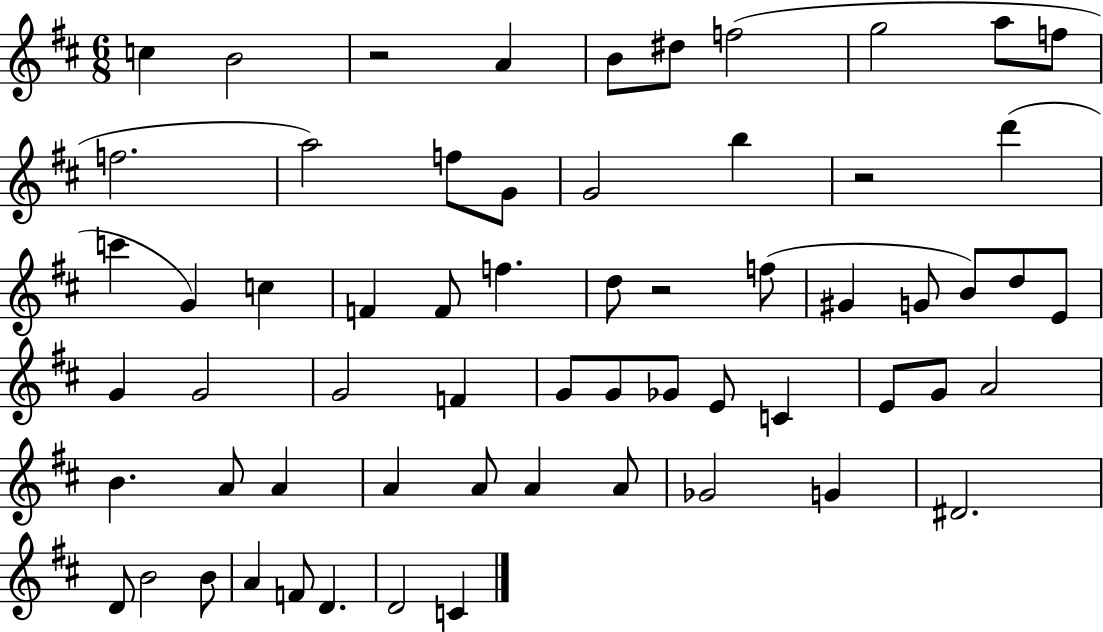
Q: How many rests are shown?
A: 3